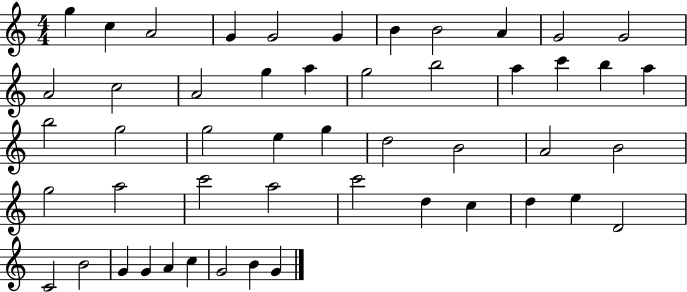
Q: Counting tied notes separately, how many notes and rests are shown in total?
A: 50